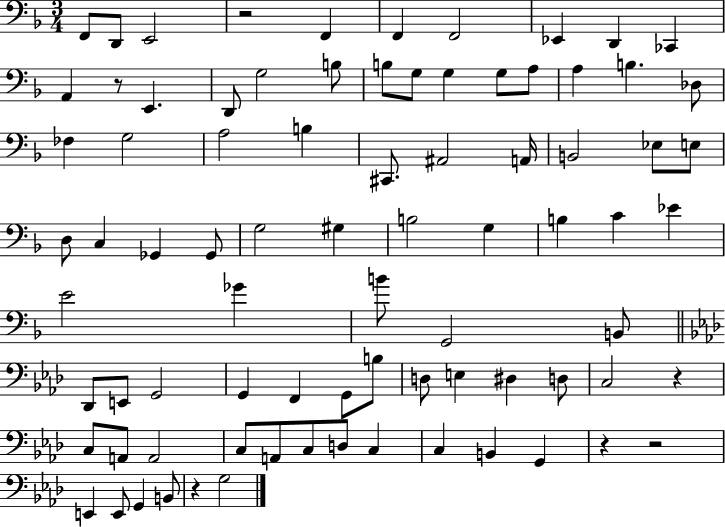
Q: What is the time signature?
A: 3/4